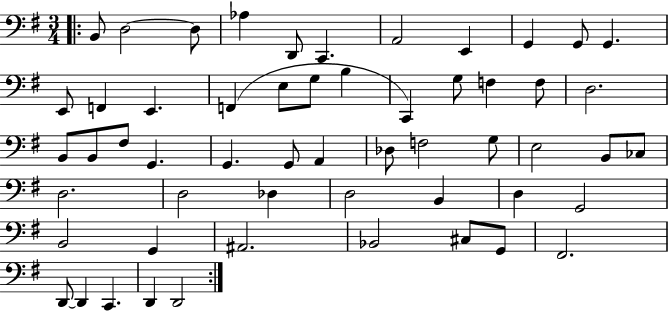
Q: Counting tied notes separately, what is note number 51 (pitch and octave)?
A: D2